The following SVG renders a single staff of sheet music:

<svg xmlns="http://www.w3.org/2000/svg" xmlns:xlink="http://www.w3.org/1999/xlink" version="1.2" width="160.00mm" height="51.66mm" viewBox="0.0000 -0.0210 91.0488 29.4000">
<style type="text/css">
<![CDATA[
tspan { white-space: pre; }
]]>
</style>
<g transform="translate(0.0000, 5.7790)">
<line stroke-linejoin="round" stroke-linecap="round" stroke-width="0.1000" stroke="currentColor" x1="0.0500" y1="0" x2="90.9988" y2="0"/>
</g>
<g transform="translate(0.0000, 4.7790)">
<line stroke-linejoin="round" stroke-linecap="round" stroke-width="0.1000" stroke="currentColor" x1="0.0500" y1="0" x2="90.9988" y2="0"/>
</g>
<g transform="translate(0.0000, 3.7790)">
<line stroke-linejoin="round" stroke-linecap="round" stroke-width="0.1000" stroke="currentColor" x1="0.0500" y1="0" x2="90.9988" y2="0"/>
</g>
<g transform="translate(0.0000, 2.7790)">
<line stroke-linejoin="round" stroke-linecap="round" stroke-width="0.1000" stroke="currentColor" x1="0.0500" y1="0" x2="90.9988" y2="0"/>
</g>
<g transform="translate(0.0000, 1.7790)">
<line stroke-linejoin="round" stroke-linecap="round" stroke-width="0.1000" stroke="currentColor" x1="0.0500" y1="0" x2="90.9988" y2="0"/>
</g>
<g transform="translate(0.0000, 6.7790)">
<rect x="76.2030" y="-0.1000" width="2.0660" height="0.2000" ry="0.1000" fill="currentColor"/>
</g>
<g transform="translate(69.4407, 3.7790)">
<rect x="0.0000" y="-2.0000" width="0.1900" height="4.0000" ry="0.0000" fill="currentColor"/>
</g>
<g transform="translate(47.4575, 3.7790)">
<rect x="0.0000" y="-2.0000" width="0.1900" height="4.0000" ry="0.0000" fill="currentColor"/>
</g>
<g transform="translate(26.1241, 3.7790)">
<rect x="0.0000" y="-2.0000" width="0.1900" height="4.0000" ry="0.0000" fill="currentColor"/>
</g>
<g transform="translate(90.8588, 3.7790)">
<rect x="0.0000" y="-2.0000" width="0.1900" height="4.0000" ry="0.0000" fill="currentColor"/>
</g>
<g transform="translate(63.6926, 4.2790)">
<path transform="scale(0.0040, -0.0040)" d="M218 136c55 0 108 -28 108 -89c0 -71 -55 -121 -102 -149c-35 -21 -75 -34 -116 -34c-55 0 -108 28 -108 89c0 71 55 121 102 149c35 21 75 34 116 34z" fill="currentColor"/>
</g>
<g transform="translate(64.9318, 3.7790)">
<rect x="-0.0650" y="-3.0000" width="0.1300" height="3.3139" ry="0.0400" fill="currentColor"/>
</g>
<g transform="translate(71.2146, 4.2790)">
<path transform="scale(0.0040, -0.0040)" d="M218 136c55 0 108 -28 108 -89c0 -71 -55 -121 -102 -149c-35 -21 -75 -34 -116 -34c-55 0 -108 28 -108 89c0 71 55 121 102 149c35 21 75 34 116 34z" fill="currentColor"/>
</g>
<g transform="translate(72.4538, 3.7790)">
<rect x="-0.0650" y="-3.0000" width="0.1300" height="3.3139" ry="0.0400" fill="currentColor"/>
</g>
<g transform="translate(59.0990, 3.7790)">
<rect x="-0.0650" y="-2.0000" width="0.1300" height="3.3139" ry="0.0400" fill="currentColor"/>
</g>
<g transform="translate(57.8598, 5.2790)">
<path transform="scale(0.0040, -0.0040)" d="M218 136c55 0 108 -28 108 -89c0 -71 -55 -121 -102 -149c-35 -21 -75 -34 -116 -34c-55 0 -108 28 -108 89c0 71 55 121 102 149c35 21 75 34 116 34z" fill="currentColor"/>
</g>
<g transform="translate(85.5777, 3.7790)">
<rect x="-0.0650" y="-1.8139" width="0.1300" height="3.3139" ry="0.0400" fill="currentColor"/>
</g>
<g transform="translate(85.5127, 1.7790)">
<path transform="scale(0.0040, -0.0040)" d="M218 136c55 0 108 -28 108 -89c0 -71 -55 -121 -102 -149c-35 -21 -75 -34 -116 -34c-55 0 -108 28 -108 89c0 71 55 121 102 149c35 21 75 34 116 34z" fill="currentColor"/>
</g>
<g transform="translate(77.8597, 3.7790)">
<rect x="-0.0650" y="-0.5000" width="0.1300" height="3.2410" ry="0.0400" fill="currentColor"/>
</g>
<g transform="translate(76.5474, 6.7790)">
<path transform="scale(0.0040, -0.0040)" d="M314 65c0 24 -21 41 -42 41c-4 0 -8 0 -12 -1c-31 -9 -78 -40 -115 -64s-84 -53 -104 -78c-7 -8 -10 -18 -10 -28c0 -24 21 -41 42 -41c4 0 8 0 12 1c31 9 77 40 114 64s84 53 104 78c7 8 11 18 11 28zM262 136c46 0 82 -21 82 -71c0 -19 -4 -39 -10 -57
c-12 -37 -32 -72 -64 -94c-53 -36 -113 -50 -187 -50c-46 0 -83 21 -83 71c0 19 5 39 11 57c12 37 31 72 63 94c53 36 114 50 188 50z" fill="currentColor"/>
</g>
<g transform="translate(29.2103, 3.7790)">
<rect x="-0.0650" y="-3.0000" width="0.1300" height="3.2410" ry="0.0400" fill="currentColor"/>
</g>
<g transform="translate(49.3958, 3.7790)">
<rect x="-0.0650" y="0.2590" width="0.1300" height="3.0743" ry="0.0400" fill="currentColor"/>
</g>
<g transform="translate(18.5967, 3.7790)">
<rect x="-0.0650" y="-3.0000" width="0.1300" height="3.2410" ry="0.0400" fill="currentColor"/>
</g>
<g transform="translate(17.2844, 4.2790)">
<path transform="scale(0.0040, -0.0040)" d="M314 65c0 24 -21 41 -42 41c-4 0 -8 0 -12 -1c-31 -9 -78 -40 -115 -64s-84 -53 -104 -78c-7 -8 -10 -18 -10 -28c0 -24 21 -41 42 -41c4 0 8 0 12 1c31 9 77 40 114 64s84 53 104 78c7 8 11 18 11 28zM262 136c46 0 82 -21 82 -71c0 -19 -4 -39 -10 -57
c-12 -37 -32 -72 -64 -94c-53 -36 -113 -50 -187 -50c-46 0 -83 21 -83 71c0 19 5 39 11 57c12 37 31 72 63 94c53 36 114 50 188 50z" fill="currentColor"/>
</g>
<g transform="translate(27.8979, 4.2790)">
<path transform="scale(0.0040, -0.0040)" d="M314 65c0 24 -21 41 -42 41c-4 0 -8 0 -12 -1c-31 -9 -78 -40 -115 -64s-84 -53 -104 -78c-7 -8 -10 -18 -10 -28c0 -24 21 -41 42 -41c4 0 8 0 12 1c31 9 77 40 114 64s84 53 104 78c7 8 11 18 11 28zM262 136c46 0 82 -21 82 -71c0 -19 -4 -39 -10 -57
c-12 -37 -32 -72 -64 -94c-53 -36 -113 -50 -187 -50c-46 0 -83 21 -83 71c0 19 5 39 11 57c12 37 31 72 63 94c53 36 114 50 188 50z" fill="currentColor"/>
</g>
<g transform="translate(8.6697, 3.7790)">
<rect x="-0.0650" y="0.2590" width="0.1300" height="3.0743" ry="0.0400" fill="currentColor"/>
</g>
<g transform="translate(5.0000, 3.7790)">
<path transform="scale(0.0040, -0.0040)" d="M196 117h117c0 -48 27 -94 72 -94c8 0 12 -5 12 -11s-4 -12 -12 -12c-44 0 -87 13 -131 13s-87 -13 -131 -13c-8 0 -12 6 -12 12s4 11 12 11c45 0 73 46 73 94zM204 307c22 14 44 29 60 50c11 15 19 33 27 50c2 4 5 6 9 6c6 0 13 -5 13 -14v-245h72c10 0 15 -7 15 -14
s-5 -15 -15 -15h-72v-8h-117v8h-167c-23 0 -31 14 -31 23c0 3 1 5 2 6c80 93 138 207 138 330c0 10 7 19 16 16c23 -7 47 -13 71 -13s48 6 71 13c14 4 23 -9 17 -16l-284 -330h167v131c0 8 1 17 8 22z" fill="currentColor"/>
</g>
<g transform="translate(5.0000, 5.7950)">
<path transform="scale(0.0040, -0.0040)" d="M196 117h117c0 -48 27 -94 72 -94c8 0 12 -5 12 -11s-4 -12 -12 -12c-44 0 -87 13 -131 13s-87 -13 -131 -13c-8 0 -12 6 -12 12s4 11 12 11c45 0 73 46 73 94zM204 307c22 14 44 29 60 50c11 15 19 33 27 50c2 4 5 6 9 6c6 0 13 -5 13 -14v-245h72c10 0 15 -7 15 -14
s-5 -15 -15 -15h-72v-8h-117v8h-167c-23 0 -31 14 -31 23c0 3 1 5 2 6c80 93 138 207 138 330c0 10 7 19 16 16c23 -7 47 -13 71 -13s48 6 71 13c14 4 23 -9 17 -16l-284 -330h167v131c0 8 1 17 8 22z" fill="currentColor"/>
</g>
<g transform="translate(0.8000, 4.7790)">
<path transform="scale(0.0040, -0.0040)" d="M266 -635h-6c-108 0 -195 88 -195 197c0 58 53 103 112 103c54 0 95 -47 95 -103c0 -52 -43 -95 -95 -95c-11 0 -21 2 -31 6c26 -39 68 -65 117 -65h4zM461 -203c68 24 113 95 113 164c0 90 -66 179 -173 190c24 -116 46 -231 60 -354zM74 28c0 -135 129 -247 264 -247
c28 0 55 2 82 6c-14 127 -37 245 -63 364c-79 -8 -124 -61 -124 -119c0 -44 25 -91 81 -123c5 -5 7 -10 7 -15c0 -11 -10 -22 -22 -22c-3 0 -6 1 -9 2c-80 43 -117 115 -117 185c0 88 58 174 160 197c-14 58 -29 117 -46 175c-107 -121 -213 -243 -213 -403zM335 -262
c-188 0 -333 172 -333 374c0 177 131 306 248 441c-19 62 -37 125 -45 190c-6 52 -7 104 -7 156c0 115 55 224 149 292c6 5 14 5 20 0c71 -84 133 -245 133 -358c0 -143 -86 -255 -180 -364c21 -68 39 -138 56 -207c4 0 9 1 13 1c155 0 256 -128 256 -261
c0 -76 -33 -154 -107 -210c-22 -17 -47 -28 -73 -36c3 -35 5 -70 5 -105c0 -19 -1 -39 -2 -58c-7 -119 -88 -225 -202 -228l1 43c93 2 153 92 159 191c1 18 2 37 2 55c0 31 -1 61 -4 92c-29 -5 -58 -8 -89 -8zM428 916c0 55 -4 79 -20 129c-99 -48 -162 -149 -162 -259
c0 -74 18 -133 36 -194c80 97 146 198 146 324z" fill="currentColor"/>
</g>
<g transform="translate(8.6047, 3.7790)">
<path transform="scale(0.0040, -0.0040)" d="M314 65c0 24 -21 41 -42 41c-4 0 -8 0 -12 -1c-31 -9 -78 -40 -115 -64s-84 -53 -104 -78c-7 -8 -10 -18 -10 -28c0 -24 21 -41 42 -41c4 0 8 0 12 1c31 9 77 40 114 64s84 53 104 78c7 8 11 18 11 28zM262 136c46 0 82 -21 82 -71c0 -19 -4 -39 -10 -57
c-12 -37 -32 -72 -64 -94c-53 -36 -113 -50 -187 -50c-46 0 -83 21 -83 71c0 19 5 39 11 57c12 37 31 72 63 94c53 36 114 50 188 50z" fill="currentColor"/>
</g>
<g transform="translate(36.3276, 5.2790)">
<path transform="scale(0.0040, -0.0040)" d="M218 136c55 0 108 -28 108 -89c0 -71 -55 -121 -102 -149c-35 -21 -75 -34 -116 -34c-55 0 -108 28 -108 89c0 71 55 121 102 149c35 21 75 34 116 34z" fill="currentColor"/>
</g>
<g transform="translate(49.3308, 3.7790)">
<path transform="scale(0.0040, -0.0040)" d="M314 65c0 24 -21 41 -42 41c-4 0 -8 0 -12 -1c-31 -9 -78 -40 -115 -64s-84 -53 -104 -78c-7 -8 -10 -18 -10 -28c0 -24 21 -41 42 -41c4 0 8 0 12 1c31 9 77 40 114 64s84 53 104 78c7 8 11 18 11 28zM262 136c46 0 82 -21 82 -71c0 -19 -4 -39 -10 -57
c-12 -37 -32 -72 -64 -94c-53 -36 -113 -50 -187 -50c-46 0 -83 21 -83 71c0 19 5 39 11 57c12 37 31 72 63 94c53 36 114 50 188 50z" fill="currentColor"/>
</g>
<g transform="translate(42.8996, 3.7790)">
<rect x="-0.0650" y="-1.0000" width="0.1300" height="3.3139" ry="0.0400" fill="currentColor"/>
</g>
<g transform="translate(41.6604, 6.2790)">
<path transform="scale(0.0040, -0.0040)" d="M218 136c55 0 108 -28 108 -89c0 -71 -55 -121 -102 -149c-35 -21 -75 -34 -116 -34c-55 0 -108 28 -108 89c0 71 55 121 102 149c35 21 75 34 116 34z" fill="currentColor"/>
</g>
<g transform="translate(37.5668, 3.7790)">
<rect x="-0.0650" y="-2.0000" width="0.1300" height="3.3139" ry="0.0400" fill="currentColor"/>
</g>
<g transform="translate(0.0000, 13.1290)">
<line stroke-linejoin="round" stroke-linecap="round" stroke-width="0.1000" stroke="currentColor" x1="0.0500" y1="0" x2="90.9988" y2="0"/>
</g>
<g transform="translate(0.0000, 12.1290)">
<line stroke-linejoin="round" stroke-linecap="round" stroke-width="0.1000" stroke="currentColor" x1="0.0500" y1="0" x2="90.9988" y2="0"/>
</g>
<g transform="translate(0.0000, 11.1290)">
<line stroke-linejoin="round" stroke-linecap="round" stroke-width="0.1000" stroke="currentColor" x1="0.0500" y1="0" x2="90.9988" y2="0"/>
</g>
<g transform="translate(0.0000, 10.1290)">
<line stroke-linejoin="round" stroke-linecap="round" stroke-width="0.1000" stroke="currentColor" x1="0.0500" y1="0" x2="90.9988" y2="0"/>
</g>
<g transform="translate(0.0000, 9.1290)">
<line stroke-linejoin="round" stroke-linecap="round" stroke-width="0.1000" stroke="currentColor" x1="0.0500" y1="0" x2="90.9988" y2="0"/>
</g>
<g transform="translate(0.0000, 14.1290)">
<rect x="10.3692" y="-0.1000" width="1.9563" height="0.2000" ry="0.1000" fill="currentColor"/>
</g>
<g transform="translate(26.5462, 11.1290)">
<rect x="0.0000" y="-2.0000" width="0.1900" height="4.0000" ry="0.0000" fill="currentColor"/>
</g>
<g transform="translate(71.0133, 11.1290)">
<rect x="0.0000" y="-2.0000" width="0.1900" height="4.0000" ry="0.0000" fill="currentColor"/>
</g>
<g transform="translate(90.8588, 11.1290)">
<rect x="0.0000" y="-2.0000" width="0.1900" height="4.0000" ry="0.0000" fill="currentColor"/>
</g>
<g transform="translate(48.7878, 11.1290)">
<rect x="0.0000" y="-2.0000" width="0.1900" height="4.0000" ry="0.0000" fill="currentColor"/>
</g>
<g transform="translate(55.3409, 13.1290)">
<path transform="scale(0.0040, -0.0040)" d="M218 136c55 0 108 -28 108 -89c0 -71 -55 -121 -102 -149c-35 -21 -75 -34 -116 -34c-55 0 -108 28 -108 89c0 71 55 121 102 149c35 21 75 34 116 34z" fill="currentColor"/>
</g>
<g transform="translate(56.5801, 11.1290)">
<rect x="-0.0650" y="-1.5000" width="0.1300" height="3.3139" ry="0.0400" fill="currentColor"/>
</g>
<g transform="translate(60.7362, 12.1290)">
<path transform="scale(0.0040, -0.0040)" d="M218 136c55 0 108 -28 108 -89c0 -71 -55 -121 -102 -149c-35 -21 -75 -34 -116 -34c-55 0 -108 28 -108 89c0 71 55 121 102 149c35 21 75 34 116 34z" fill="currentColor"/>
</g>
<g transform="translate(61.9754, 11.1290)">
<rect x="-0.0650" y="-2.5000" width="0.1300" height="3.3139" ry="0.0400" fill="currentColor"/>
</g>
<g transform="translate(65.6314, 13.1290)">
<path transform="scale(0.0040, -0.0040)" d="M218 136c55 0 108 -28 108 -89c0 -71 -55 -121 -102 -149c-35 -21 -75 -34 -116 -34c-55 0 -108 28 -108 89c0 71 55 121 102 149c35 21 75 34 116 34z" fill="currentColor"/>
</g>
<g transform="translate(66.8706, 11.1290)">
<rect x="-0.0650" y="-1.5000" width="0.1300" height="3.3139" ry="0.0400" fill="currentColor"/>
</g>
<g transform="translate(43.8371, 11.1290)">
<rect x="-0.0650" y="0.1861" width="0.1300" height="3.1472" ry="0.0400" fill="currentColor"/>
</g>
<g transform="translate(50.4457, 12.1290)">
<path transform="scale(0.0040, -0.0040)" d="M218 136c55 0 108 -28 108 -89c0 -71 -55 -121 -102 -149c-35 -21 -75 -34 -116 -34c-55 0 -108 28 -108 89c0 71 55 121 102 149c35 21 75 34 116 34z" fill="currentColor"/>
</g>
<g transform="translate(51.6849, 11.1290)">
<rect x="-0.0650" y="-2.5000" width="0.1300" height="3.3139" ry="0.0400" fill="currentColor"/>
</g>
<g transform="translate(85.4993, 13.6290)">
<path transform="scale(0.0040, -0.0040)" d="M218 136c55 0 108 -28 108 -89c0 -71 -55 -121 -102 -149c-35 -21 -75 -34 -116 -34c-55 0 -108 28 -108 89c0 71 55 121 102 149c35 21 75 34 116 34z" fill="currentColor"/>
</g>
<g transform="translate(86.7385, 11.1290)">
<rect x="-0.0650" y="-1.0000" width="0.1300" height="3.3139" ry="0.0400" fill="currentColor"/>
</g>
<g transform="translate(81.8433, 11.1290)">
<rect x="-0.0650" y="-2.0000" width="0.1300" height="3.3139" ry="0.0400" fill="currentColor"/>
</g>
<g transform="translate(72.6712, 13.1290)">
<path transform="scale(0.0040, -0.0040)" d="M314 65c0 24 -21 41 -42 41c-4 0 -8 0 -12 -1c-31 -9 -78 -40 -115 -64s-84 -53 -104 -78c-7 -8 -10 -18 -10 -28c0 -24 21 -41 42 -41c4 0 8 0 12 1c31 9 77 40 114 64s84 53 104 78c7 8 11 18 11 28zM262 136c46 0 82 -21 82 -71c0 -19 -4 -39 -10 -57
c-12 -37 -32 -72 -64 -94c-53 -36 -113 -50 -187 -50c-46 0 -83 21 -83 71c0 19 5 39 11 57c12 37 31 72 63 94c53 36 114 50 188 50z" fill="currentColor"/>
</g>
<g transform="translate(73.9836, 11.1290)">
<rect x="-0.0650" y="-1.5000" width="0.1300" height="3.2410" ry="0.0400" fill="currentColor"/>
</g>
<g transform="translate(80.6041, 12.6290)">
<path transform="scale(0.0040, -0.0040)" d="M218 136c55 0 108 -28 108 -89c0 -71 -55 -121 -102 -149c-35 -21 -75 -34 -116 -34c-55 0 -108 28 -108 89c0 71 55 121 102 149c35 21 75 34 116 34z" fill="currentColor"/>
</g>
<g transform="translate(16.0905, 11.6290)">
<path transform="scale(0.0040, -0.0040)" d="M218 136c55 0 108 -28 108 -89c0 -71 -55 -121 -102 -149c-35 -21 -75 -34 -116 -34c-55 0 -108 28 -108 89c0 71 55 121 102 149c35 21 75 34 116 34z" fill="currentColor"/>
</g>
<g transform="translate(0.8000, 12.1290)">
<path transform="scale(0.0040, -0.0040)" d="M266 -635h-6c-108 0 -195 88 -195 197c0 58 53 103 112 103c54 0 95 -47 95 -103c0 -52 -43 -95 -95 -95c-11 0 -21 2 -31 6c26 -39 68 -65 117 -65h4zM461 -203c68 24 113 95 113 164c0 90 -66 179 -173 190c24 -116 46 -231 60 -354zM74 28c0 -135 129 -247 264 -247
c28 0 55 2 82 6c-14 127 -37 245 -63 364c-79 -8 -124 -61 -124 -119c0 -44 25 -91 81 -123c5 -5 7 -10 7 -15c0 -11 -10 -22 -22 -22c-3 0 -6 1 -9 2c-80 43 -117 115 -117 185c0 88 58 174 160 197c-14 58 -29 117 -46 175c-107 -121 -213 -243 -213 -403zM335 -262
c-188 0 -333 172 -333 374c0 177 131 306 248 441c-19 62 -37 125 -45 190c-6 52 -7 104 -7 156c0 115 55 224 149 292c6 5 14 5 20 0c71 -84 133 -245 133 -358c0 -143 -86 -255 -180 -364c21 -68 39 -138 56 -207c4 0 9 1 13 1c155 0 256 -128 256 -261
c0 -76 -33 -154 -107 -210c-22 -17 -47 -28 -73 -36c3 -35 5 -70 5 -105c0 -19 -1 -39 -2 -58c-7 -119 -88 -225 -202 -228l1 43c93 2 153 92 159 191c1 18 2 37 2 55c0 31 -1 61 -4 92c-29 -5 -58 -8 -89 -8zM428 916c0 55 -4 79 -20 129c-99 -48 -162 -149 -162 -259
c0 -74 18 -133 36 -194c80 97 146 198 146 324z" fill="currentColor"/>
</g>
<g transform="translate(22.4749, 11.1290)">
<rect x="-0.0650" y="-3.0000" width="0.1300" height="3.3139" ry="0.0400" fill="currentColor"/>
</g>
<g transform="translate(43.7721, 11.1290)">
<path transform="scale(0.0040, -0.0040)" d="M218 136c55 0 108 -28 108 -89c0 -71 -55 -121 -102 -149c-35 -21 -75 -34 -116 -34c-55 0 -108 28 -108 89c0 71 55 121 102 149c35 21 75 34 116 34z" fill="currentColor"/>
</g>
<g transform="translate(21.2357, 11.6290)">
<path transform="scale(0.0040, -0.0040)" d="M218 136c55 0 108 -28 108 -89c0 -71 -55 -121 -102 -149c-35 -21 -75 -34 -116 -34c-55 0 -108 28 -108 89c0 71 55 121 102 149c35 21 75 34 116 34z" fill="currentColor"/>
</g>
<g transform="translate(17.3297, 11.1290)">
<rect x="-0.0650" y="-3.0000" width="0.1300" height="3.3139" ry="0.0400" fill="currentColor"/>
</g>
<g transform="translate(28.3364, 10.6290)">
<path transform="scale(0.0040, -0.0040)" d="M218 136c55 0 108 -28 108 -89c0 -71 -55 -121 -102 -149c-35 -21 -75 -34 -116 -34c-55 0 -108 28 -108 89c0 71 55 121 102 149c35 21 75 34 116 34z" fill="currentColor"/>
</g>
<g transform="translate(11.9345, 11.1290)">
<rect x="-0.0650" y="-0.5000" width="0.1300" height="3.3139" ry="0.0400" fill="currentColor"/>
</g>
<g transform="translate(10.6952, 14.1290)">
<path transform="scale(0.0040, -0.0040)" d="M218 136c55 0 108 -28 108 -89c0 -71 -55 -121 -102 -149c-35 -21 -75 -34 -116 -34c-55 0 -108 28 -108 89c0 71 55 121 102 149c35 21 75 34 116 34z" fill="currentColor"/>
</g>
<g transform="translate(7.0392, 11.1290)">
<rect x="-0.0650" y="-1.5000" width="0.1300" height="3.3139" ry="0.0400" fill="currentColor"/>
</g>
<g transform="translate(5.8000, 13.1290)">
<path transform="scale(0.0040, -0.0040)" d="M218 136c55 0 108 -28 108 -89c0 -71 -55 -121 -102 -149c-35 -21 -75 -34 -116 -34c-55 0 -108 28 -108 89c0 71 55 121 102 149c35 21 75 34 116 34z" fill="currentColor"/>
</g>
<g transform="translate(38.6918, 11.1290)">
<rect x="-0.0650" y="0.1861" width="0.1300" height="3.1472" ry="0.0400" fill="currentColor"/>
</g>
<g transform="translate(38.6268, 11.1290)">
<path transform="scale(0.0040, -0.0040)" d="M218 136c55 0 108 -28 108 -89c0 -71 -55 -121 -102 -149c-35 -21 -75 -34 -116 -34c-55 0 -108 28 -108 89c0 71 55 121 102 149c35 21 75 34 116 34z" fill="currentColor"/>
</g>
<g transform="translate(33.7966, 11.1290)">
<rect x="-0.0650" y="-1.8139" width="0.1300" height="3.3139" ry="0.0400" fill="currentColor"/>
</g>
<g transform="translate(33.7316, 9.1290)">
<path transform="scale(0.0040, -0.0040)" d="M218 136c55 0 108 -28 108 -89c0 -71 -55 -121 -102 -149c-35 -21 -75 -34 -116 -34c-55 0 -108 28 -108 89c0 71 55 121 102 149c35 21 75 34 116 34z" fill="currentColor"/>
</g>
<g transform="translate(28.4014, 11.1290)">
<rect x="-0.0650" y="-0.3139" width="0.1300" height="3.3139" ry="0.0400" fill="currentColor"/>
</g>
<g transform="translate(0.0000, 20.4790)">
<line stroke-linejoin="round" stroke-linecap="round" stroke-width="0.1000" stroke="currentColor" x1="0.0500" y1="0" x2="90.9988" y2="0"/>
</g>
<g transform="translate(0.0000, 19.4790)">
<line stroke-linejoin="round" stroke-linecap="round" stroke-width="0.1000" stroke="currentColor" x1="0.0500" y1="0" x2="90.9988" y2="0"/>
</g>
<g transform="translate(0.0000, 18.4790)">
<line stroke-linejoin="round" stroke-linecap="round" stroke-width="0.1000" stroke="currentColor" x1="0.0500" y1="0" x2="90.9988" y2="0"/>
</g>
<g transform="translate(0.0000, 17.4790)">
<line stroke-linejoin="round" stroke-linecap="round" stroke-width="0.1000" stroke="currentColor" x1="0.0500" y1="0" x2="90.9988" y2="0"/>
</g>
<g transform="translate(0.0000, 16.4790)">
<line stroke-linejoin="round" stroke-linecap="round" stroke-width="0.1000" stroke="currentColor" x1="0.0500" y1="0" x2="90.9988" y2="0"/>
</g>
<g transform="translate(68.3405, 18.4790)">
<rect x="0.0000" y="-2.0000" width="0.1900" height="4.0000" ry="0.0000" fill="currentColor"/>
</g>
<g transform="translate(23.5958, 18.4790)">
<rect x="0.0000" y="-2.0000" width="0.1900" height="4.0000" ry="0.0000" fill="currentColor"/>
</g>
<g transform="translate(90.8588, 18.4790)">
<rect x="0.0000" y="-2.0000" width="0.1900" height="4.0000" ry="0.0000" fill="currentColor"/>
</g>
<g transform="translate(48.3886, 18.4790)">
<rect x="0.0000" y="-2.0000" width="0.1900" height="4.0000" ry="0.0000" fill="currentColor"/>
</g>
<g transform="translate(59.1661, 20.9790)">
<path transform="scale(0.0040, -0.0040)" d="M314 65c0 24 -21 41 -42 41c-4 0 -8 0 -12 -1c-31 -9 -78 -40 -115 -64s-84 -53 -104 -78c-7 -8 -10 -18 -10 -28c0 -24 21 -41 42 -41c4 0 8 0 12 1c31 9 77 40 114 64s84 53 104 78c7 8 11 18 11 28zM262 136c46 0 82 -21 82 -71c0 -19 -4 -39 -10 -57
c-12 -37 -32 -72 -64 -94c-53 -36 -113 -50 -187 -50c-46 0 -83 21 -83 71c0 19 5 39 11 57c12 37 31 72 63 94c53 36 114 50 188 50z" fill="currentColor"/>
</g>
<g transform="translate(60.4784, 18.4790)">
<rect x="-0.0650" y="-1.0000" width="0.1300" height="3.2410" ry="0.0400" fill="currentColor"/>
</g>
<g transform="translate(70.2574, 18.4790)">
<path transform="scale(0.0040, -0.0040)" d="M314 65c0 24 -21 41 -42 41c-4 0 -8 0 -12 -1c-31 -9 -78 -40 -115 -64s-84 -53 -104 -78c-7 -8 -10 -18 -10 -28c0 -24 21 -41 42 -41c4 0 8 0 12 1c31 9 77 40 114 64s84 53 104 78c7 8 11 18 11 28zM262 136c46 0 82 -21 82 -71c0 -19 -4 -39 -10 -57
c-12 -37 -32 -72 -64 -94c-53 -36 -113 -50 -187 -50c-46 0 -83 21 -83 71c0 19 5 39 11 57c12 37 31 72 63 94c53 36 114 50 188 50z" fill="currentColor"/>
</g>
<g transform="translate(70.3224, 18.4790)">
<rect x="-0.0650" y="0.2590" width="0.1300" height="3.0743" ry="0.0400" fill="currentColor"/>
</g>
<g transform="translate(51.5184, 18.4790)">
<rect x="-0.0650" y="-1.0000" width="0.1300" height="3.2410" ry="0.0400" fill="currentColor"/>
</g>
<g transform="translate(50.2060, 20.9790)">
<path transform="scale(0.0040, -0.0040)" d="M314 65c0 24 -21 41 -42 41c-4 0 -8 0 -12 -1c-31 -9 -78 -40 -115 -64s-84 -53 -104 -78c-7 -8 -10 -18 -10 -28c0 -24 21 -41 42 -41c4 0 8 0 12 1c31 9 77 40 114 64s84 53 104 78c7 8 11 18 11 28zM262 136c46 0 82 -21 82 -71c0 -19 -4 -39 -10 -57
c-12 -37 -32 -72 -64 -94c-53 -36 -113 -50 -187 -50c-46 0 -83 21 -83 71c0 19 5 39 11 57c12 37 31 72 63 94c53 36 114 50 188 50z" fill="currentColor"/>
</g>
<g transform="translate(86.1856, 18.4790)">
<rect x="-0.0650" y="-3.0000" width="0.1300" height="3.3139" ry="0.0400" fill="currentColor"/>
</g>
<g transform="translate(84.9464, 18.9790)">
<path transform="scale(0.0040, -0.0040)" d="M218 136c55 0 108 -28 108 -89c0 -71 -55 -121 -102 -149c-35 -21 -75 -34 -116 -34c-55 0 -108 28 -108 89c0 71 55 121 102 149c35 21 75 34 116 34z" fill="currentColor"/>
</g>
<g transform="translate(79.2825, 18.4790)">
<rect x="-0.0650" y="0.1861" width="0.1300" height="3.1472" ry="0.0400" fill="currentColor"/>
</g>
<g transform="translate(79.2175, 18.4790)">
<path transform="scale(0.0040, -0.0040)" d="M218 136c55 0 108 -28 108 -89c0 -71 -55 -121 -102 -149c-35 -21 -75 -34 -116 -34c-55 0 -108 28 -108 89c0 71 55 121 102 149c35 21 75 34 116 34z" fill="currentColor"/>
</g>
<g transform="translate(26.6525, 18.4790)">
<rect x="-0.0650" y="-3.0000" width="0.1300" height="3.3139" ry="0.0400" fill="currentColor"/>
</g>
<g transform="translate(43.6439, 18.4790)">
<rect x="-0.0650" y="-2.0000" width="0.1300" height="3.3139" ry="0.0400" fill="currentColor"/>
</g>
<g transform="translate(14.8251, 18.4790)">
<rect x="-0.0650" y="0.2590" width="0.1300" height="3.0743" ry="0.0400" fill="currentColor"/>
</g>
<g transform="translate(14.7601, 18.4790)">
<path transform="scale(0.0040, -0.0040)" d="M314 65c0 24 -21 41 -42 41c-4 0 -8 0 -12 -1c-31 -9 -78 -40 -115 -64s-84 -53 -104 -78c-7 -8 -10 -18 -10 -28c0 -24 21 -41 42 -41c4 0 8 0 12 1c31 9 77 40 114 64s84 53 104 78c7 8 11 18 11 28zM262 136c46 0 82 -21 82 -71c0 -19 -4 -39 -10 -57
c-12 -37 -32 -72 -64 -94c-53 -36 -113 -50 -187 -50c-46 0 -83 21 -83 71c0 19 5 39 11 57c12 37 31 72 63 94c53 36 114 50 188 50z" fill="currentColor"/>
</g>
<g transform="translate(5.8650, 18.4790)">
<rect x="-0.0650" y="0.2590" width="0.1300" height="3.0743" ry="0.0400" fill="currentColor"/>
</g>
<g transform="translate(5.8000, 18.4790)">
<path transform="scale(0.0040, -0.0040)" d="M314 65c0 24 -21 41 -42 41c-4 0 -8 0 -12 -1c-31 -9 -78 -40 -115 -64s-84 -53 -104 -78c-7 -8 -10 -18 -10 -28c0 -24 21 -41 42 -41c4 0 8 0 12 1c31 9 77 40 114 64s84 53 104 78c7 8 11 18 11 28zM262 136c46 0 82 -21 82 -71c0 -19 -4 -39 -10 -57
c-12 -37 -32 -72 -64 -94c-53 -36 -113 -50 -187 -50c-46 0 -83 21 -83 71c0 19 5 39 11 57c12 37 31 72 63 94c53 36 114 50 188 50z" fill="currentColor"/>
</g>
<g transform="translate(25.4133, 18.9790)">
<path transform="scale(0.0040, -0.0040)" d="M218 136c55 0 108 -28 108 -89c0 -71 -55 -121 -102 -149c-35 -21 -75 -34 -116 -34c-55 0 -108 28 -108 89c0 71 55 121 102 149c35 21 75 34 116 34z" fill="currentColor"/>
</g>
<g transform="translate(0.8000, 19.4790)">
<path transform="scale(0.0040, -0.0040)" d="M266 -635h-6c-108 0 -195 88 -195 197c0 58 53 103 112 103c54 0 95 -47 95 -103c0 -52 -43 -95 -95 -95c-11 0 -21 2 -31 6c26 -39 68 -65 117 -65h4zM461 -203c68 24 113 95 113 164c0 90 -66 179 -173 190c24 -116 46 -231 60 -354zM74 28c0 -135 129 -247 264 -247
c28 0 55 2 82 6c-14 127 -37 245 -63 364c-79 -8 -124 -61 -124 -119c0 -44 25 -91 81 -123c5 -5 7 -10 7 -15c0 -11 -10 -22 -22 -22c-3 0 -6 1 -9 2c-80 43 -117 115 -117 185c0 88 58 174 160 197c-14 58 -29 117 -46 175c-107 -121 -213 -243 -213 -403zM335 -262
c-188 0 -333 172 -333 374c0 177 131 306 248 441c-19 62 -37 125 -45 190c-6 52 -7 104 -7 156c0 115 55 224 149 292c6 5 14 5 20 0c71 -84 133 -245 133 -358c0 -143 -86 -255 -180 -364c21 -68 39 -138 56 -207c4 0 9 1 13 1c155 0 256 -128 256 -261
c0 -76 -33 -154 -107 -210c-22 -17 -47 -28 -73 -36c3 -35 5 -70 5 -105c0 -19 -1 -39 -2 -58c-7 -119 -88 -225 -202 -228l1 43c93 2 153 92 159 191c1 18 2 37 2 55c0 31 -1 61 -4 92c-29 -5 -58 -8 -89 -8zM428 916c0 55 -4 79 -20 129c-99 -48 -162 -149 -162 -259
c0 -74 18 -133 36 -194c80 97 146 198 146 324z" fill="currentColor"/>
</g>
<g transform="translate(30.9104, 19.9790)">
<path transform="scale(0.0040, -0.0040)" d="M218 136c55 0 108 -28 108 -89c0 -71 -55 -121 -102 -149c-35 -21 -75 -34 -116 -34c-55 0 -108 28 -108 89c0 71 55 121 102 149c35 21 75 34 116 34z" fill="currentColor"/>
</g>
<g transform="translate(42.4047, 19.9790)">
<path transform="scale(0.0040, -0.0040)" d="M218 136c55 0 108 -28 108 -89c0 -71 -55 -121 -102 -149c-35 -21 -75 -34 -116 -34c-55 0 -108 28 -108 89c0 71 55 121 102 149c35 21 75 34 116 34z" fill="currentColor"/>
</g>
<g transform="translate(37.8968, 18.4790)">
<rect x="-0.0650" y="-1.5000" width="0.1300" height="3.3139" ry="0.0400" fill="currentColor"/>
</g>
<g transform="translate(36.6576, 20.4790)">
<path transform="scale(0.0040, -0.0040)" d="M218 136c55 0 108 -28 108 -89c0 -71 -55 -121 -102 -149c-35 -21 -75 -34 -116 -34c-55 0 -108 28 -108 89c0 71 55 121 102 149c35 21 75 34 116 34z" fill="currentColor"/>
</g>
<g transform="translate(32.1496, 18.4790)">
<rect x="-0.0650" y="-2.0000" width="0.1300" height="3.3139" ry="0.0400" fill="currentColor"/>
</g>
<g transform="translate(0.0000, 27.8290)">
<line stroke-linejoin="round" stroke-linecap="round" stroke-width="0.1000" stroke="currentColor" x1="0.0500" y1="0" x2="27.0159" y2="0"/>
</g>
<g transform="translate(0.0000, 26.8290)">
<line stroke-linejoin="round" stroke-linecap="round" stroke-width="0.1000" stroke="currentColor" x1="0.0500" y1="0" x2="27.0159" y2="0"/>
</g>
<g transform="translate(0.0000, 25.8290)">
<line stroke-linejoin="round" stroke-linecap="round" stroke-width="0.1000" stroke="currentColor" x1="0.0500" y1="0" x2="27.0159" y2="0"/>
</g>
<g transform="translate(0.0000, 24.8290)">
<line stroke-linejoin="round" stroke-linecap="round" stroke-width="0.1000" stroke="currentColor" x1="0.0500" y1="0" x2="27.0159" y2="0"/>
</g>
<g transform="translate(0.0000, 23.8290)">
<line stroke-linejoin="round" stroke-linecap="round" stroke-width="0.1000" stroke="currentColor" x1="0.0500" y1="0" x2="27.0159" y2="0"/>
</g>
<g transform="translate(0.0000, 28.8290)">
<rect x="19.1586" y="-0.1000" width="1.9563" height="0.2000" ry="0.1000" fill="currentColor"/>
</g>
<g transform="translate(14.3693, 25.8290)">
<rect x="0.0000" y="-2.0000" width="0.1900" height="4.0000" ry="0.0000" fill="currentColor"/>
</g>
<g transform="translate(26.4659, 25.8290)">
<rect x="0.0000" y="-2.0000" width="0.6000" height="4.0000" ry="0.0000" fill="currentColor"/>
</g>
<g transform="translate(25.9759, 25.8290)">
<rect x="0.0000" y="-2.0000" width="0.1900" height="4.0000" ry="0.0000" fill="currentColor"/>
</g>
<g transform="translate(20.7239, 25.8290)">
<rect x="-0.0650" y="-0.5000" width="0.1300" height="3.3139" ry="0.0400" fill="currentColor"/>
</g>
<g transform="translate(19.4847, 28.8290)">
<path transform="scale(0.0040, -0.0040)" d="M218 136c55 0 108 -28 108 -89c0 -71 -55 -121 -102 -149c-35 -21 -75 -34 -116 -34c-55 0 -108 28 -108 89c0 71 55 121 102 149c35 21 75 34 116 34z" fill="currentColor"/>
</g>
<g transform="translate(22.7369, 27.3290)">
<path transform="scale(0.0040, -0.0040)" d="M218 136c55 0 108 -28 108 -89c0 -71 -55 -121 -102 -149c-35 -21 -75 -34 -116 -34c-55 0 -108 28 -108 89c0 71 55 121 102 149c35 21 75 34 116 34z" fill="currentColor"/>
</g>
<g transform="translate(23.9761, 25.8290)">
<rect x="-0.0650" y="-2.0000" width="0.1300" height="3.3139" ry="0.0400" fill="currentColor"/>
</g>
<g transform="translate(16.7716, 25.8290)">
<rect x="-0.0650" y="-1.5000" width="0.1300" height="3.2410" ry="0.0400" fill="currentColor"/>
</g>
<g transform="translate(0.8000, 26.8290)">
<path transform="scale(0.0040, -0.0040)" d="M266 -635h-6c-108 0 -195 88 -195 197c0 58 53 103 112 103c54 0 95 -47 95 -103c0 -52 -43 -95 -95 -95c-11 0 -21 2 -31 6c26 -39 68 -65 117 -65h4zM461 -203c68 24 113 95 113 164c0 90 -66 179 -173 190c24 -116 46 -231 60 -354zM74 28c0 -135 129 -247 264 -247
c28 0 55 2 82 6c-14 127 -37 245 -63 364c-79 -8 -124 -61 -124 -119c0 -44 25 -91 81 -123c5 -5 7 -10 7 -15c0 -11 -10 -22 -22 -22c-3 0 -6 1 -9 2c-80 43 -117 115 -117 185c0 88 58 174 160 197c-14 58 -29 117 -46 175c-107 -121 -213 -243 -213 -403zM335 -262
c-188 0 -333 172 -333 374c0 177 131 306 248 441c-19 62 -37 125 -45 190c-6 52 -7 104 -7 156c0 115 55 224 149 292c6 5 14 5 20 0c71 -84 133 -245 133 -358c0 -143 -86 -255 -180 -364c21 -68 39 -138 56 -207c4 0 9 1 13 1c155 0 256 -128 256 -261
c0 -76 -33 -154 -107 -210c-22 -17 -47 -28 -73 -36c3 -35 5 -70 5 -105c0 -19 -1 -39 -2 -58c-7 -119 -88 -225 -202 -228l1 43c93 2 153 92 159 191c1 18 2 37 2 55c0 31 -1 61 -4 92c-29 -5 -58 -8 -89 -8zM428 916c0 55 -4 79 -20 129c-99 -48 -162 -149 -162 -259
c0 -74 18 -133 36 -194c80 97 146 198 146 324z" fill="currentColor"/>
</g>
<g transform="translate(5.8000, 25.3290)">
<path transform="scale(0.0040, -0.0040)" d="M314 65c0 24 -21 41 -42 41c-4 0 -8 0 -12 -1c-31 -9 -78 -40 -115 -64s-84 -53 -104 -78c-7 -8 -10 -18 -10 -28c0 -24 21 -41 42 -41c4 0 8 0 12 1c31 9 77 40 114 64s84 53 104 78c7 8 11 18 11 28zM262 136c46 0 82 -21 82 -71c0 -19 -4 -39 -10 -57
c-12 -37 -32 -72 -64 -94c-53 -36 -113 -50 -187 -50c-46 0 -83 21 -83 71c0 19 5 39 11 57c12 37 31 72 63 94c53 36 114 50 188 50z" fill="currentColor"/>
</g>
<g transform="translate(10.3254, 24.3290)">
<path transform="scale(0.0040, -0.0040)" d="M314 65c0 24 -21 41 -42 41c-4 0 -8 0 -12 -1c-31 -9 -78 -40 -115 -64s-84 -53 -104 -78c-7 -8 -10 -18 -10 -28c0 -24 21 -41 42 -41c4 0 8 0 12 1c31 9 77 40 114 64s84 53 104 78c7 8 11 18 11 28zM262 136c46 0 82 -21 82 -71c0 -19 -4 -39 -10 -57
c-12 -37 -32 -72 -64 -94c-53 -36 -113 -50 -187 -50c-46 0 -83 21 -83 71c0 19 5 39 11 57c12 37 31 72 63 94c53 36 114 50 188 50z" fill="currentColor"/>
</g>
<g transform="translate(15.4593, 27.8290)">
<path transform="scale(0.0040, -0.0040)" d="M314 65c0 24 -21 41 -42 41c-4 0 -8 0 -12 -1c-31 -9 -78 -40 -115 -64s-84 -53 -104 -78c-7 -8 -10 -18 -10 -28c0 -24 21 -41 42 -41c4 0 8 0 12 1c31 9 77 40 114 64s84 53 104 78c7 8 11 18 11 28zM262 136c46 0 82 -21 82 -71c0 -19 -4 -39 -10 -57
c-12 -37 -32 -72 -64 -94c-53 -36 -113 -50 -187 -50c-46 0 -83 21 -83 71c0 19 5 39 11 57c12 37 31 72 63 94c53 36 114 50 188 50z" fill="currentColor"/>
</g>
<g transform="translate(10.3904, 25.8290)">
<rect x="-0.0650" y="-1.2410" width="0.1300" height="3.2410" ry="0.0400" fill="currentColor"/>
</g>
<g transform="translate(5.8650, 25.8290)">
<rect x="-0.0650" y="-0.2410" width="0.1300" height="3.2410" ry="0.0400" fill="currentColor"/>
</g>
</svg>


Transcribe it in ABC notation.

X:1
T:
M:4/4
L:1/8
K:C
B4 A4 | A4 F2 D2 | B4 F2 A2 | A2 C4 f2 |
E2 C2 A2 A2 | c2 f2 B2 B2 | G2 E2 G2 E2 | E4 F2 D2 |
B4 B4 | A2 F2 E2 F2 | D4 D4 | B4 B2 A2 |
c4 e4 | E4 C2 F2 |]